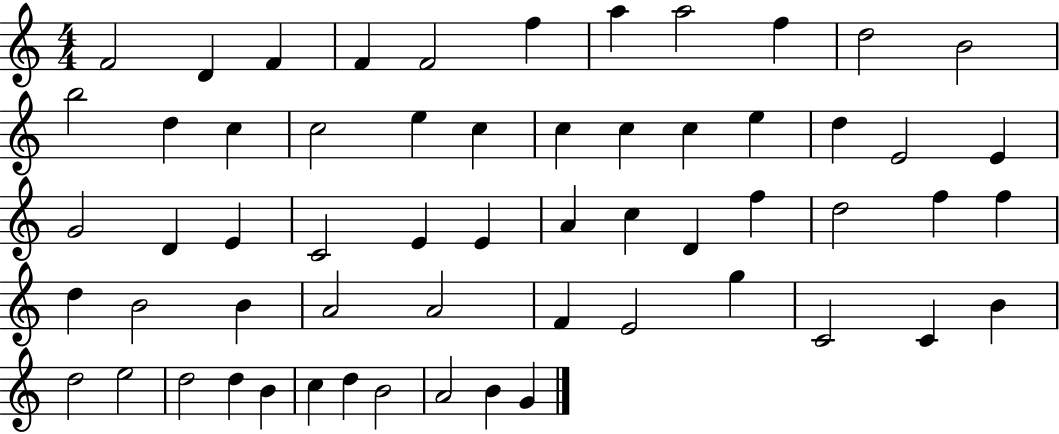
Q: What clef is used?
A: treble